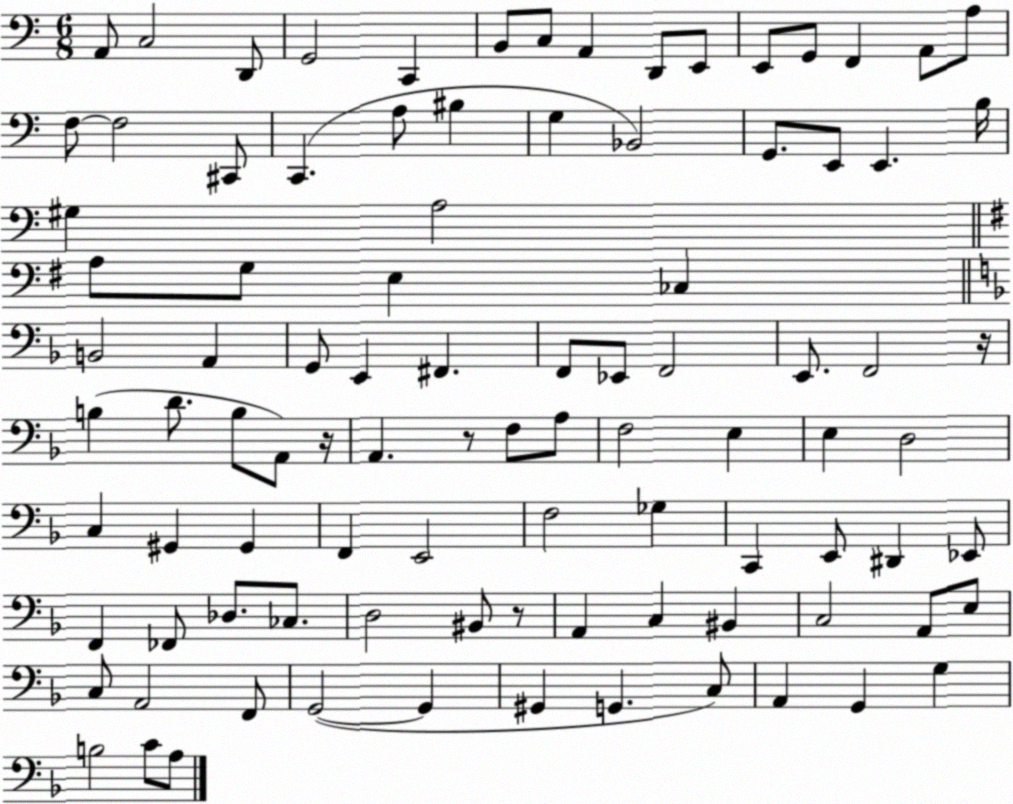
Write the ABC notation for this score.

X:1
T:
M:6/8
L:1/8
K:C clef=bass
A,, C,4 D,, | G,,4 C,,2 | B,, C, A,,2 D,, E,, | E,, G,, F,,2 A,, A, |
F,- F,4 ^C,, | (C,,3 A, ^B,2 | G,2 _B,,4) | G,,3/2 E,, E,,3 B,/2 |
^G,2 A,4 ||
K:G clef=bass
A, G, E,2 _C,2 ||
K:F clef=bass
=B,,4 A,,2 | G,, E,,2 ^F,,3 | F,, _E,, F,,4 | E,,3/2 F,,4 z/2 |
(=B,2 D3/2 =B, A,,) z/2 | A,,3 z F, A, | F,4 E,2 | E,2 D,4 |
C,2 ^G,,2 ^G,,2 | F,,2 E,,4 | F,4 _G,2 | C,,2 E,, ^D,,2 _E,, |
F,,2 _F,, _D,3/2 _C,3/2 | D,4 ^B,, z | A,,2 C,2 ^B,,2 | C,4 A,, E, |
C, A,,4 F,, | (G,,4- G,,2 | ^G,,2 =G,,3 C,) | A,,2 G,,2 G,2 |
=B,4 C A, |]